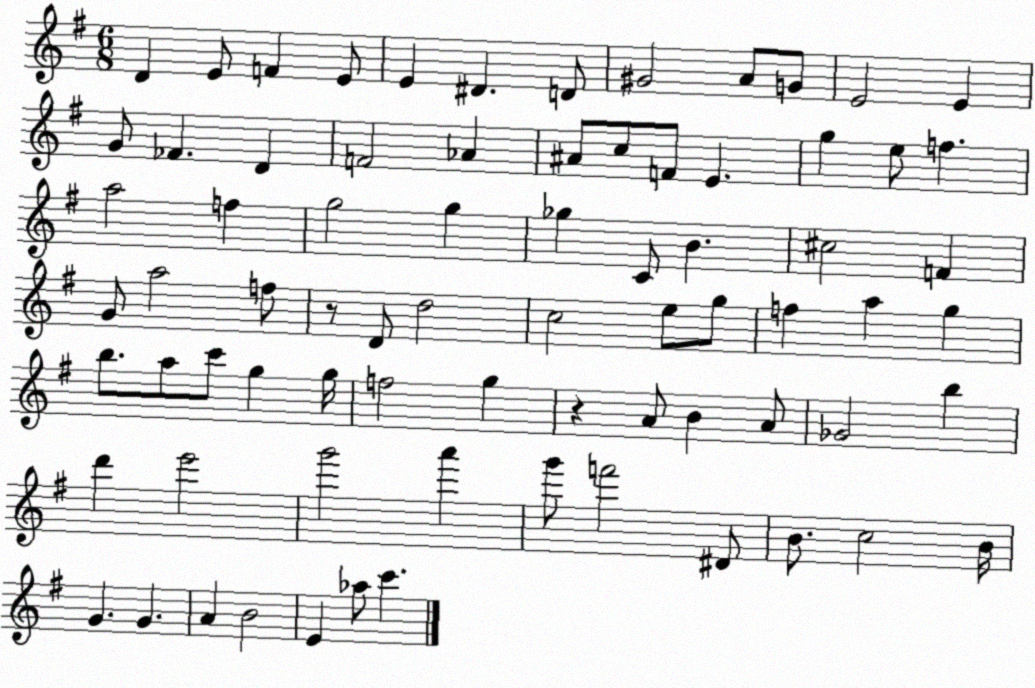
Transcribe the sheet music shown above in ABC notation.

X:1
T:
M:6/8
L:1/8
K:G
D2 E =F2 E | E2 ^D3 =D | ^G4 A =G | E4 E2 |
G _F3 D2 | =F4 _A2 | ^A c =F E3 | g2 e =f3 |
a4 =f2 | g4 g2 | _g2 C B3 | ^c4 =F2 |
G a4 =f | z D d4 | c4 e g | =f2 a2 g2 |
b3/2 a c' g2 g/2 | =f4 g2 | z2 A B2 A | _G4 b2 |
d'2 e'4 | g'4 a'2 | g' =f'4 ^D | B3/2 c4 B/2 |
G3 G3 | A2 B4 | E2 _a c'3 |]